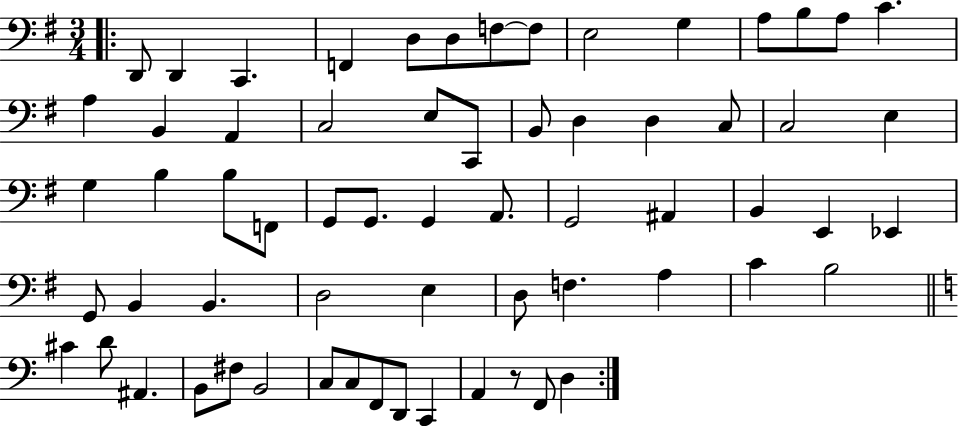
X:1
T:
M:3/4
L:1/8
K:G clef=bass
|: D,, D,,2 C,,3 | =F,,2 D, D, =F,- =F, | E,4 G,2 | A, B, A, C3 |
A,2 B,,2 A,,2 | C,4 E, C,, | B,, D,2 D,2 C, | C,4 E,2 |
G,2 B,2 B, =F,, | G,, G,,3/2 G,,2 A,,3/2 | G,,4 ^A,,2 | B,,2 E,,2 _E,,2 |
G,, B,,2 B,,3 | D,4 E,2 | D, =F,3 A,2 | C2 B,4 ||
K:C clef=bass
^C2 D ^A,,3 | B,, ^F, B,,4 | C, C, F,, D,, C,,2 | A,,2 z F,, D,2 :|